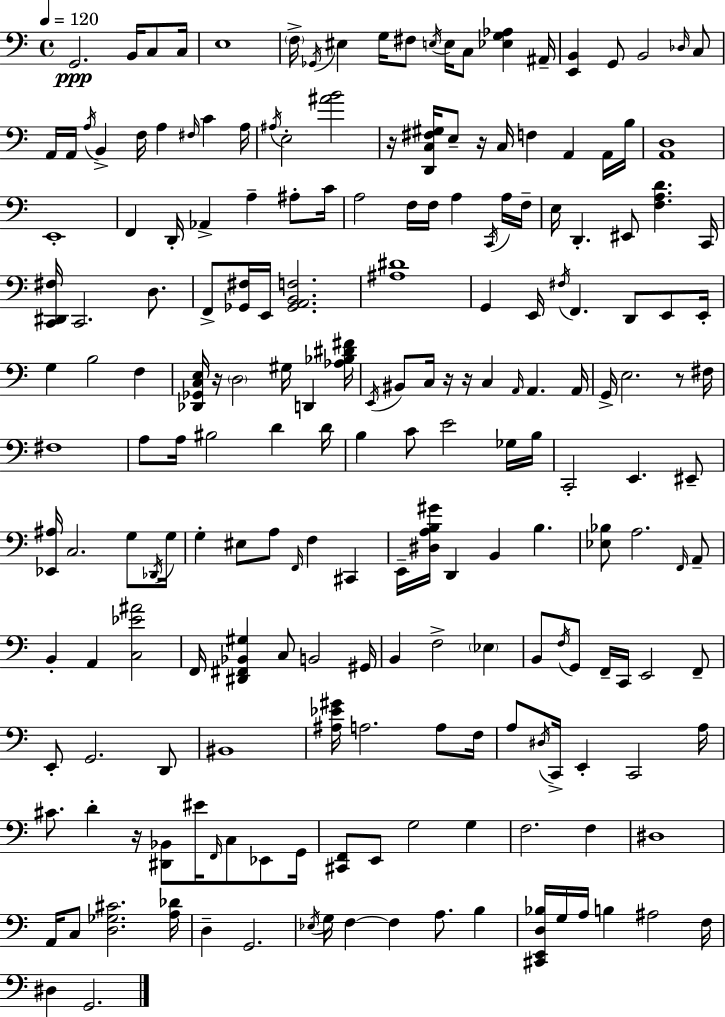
X:1
T:
M:C
L:1/8
Q:1/4=120
K:Am clef=bass
!ppp!G,,6 B,,/2 C, C,/2 | E,8 | !accent!F,/2 {/_G,,/2} ^E,2 =G,/2 ^F, {/=E,/2} =E,/2 C, [_E,=G,_A,]2 !tenuto!^A,,/2 | [E,,B,,]2 G,, B,,4 {_D,/2} C, |
A,,/2 A,,/2 {/A,/2} !accent!B,,2 F,/2 A,2 {^F,/2} C2 A,/2 | {/^A,/2} .E,4 [^AB]4 | z/2 [D,,C,^F,^G,]/2 !tenuto!E, z/2 C,/2 =F,2 A,,2 A,,/2 B,/2 | [A,,D,]8 |
.E,,8 | F,,2 .D,,/2 !accent!_A,,2 !tenuto!=A,2 .^A, C/2 | A,4 F,/2 F,/2 A,2 {/C,,/2} A,/2 !tenuto!F,/2 | E,/2 .D,,3 ^E,, [F,A,D]3 C,,/2 |
[C,,^D,,^F,]/2 C,,6 =D,3/2 | !accent!F,, [_G,,^F,]/2 E,,/2 [_G,,A,,B,,=F,]6 | [^A,^D]8 | G,,2 E,,/2 {/^F,/2} =F,,3 D,, E,, .E,,/2 |
G,2 B,4 F,2 | [_D,,_G,,C,E,]/2 z/2 =D,4 ^G,/2 =D,,2 [_A,_B,^D^F]/2 | {/E,,/2} ^B,, C,/2 z/2 z/2 C,2 {A,,/2} A,,3 A,,/2 | !accent!G,,/2 E,6 z ^F,/2 |
^F,8 | A, A,/2 ^B,4 D2 D/2 | B,2 C E4 _G,/2 B,/2 | .C,,4 E,,3 !tenuto!^E,, |
[_E,,^A,]/2 C,6 G, {/_D,,/2} G,/2 | .G,2 ^E, A, {F,,/2} F,2 ^C,,2 | !tenuto!E,,/2 [^D,A,B,^G]/2 =D,,2 B,,2 B,3 | [_E,_B,] A,6 {F,,/2} !tenuto!A,, |
.B,,2 A,,2 [C,_E^A]4 | F,,/2 [^D,,^F,,_B,,^G,]2 C, =B,,4 ^G,,/2 | B,,2 !accent!F,4 _E,2 | B,, {/F,/2} G,, !tenuto!F,,/2 C,,/2 E,,4 !tenuto!F,, |
.E,, G,,6 D,, | ^B,,8 | [^A,_E^G]/2 =A,6 =A, F,/2 | A, {/^D,/2} !accent!C,,/2 .E,,2 C,,4 A,/2 |
^C3/2 .D2 z/2 [^D,,_B,,] ^E/2 {F,,/2} =C, _E,, G,,/2 | [^C,,F,,] E,, G,4 G,2 | F,6 F,2 | ^D,8 |
A,,/2 C, [D,_G,^C]6 [A,_D]/2 | !tenuto!D,2 G,,6 | {/_E,/2} G,/2 F,2- F,2 A,3/2 B,2 | [^C,,E,,D,_B,]/2 G,/2 A,/2 =B,2 ^A,4 F,/2 |
^D,2 G,,6 |]